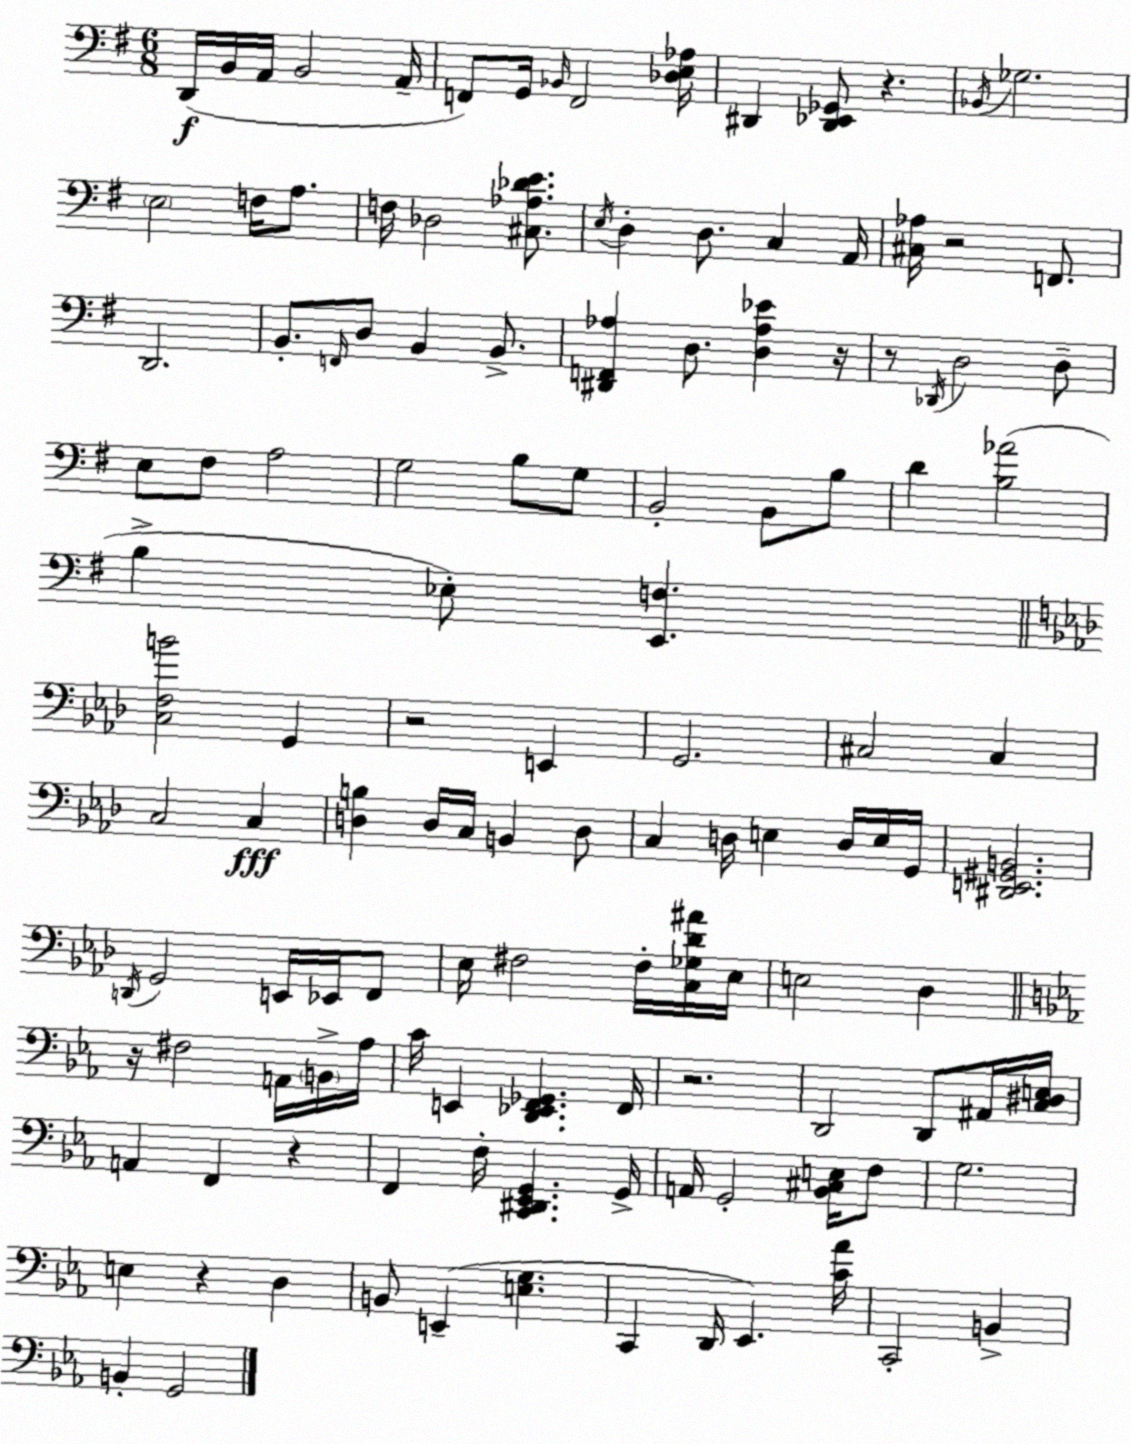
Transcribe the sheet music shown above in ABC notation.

X:1
T:
M:6/8
L:1/8
K:G clef=bass
(!f!D,,/2 B,,/2 A,,/2 B,,4 !tenuto!A,,/2 | =F,,) G,,/2 {_B,,/2} =F,,4 [_D,E,_A,]/2 | ^D,,2 [^D,,_E,,_G,,] z3 | {/_B,,/2} _G,6 |
E,4 =F,/2 A,3/2 | =F,/2 _D,4 [^C,_A,_DE]3/2 | {/E,/2} .D,2 D,3/2 C,2 A,,/2 | [^C,_A,]/2 z4 =F,,3/2 |
D,,6 | .B,,3/2 {=F,,/2} D, B,,2 !accent!B,,3/2 | [^D,,=F,,_A,]2 =D,3/2 [=D,_A,_E]2 z/2 | z {/_D,,/2} =D,4 !tenuto!=D, |
E, F, A,4 | G,4 B, G, | .B,,4 B,, B, | D2 ([B,_A]4 |
!accent!B,2 ._E,) [=E,,=F,]3 ||
K:Ab clef=bass
[C,F,=B]4 G,,2 | z4 =E,,2 | G,,6 | ^C,4 ^C,2 |
C,4 !fff!C,2 | [=D,=B,]2 =D,/2 C,/2 =B,,2 =D, | C,2 =D,/2 =E,2 =D,/2 =E,/2 G,,/2 | [^D,,=E,,^G,,=B,,]6 |
{/=D,,/2} G,,4 =E,,/2 _E,,/2 F,, | E,/2 ^F,4 .^F,/2 [C,_G,D^A]/2 E,/2 | =E,4 D,2 ||
K:Cm clef=bass
z/2 ^F,4 =A,,/2 !accent!=B,,/2 _A,/2 | C/2 =E,,2 [D,,_E,,F,,_G,,]3 F,,/2 | z6 | D,,4 D,, ^A,,/2 [C,^D,=E,]/2 |
=A,,2 F,,2 z2 | F,,2 .F,/2 [C,,^D,,E,,G,,]3 !accent!G,,/2 | =A,,/2 .G,,4 [B,,^C,=E,]/2 F, | G,6 |
=E,2 z2 D,2 | =B,, (!tenuto!=E,,2 [=E,G,]3 | C,,2 D,,/2 E,,3) [CA]/2 | .C,,4 !accent!=B,,2 |
.=B,,2 G,,4 |]